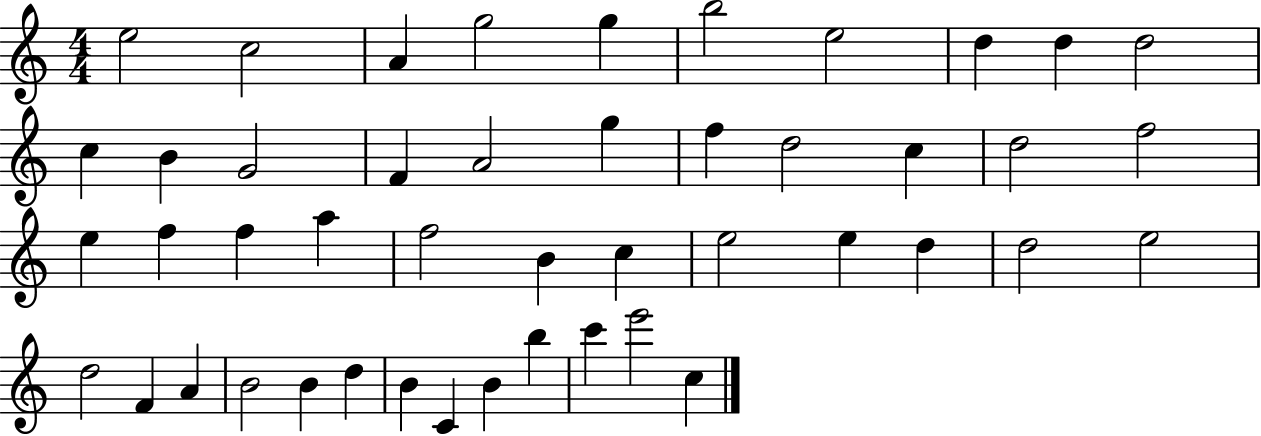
E5/h C5/h A4/q G5/h G5/q B5/h E5/h D5/q D5/q D5/h C5/q B4/q G4/h F4/q A4/h G5/q F5/q D5/h C5/q D5/h F5/h E5/q F5/q F5/q A5/q F5/h B4/q C5/q E5/h E5/q D5/q D5/h E5/h D5/h F4/q A4/q B4/h B4/q D5/q B4/q C4/q B4/q B5/q C6/q E6/h C5/q